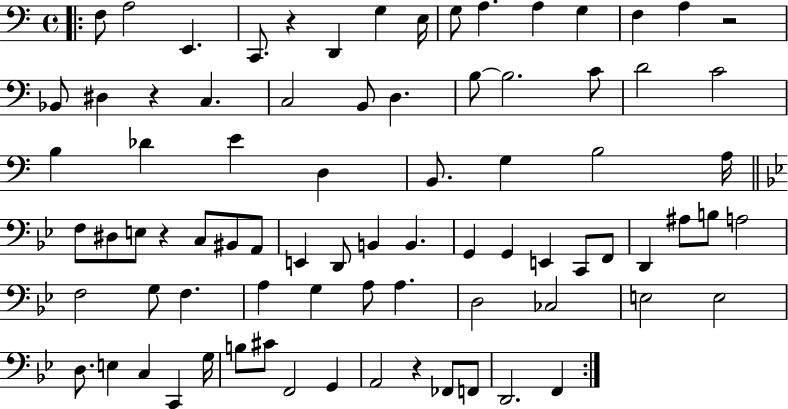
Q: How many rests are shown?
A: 5